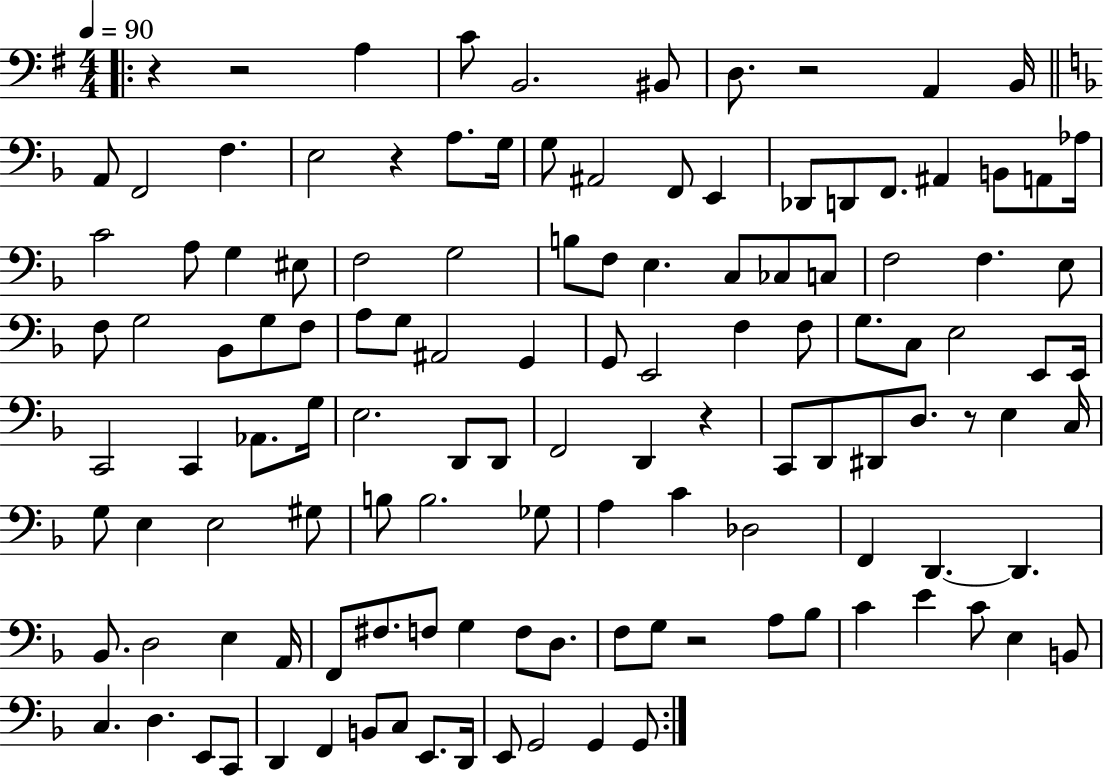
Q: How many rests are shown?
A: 7